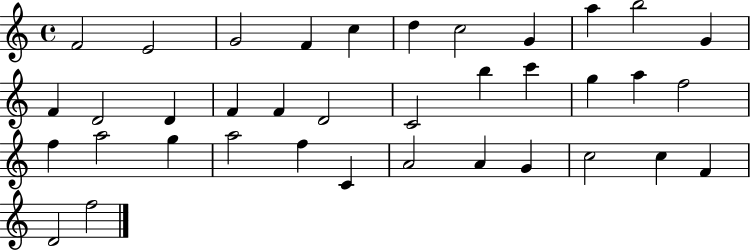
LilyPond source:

{
  \clef treble
  \time 4/4
  \defaultTimeSignature
  \key c \major
  f'2 e'2 | g'2 f'4 c''4 | d''4 c''2 g'4 | a''4 b''2 g'4 | \break f'4 d'2 d'4 | f'4 f'4 d'2 | c'2 b''4 c'''4 | g''4 a''4 f''2 | \break f''4 a''2 g''4 | a''2 f''4 c'4 | a'2 a'4 g'4 | c''2 c''4 f'4 | \break d'2 f''2 | \bar "|."
}